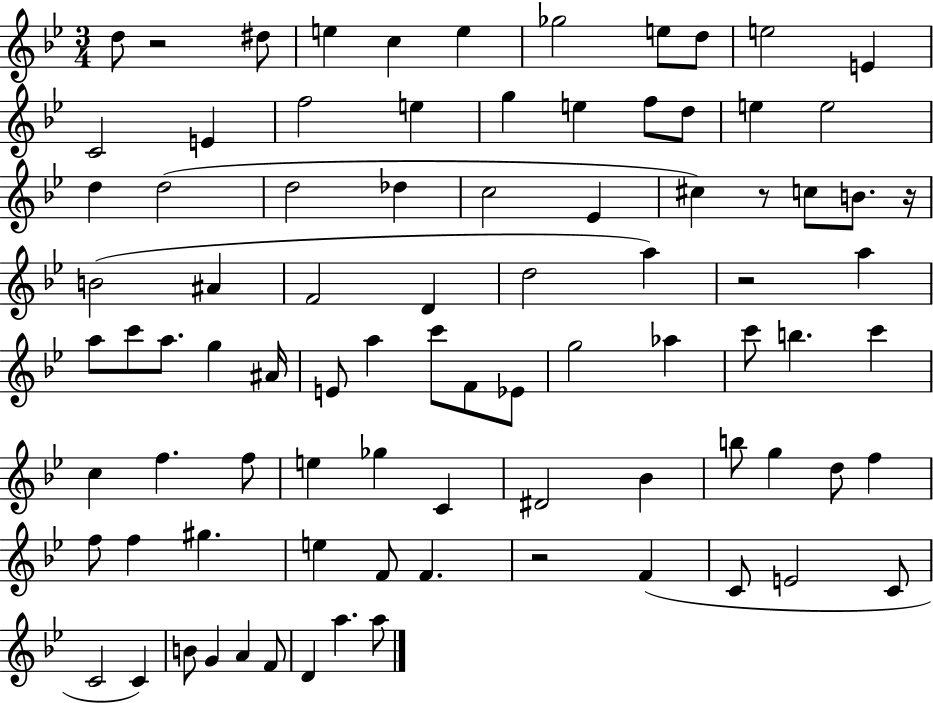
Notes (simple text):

D5/e R/h D#5/e E5/q C5/q E5/q Gb5/h E5/e D5/e E5/h E4/q C4/h E4/q F5/h E5/q G5/q E5/q F5/e D5/e E5/q E5/h D5/q D5/h D5/h Db5/q C5/h Eb4/q C#5/q R/e C5/e B4/e. R/s B4/h A#4/q F4/h D4/q D5/h A5/q R/h A5/q A5/e C6/e A5/e. G5/q A#4/s E4/e A5/q C6/e F4/e Eb4/e G5/h Ab5/q C6/e B5/q. C6/q C5/q F5/q. F5/e E5/q Gb5/q C4/q D#4/h Bb4/q B5/e G5/q D5/e F5/q F5/e F5/q G#5/q. E5/q F4/e F4/q. R/h F4/q C4/e E4/h C4/e C4/h C4/q B4/e G4/q A4/q F4/e D4/q A5/q. A5/e